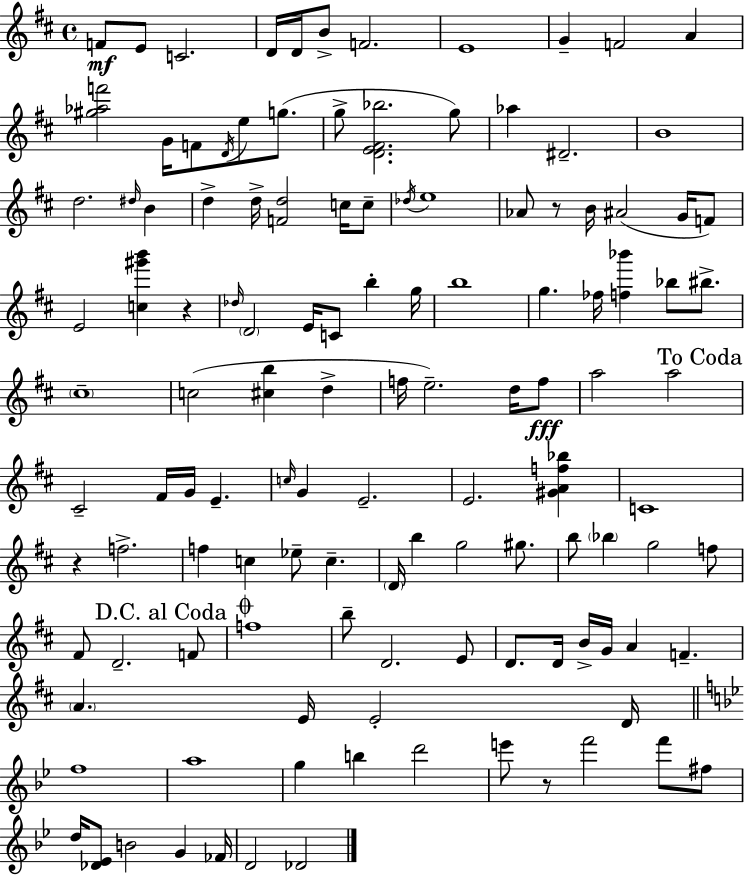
{
  \clef treble
  \time 4/4
  \defaultTimeSignature
  \key d \major
  f'8\mf e'8 c'2. | d'16 d'16 b'8-> f'2. | e'1 | g'4-- f'2 a'4 | \break <gis'' aes'' f'''>2 g'16 f'8 \acciaccatura { d'16 } e''8 g''8.( | g''8-> <d' e' fis' bes''>2. g''8) | aes''4 dis'2.-- | b'1 | \break d''2. \grace { dis''16 } b'4 | d''4-> d''16-> <f' d''>2 c''16 c''8-- | \acciaccatura { des''16 } e''1 | aes'8 r8 b'16 ais'2( g'16 f'8) | \break e'2 <c'' gis''' b'''>4 r4 | \grace { des''16 } \parenthesize d'2 e'16 c'8 b''4-. g''16 | b''1 | g''4. fes''16 <f'' bes'''>4 bes''8 bis''8.-> | \break \parenthesize cis''1-- | c''2( <cis'' b''>4 d''4-> | f''16 e''2.--) d''16 f''8\fff | a''2 a''2 | \break \once \override Score.RehearsalMark.break-visibility = #begin-of-line-invisible \once \override Score.RehearsalMark.self-alignment-X = #RIGHT \mark "To Coda" cis'2-- fis'16 g'16 e'4.-- | \grace { c''16 } g'4 e'2.-- | e'2. <gis' a' f'' bes''>4 | c'1 | \break r4 f''2.-> | f''4 c''4 ees''8-- c''4.-- | \parenthesize d'16 b''4 g''2 gis''8. | b''8 \parenthesize bes''4 g''2 f''8 | \break fis'8 d'2.-- f'8 | \once \override Score.RehearsalMark.break-visibility = #begin-of-line-invisible \once \override Score.RehearsalMark.self-alignment-X = #RIGHT \mark "D.C. al Coda" <>^\markup { \musicglyph "scripts.coda" } f''1 | b''8-- d'2. e'8 | d'8. d'16 b'16-> g'16 a'4 f'4.-- | \break \parenthesize a'4. e'16 e'2-. d'16 | \bar "||" \break \key bes \major f''1 | a''1 | g''4 b''4 d'''2 | e'''8 r8 f'''2 f'''8 fis''8 | \break d''16 <des' ees'>8 b'2 g'4 fes'16 | d'2 des'2 | \bar "|."
}